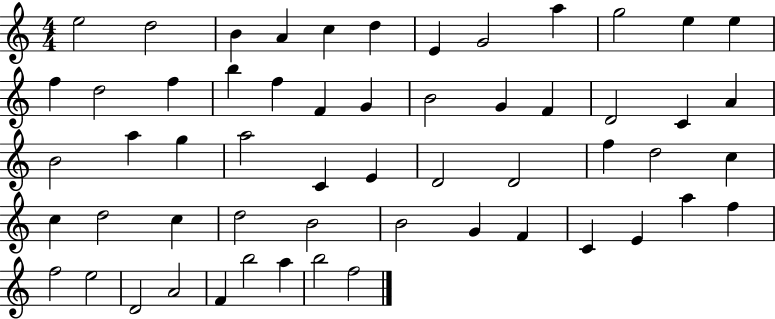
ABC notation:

X:1
T:
M:4/4
L:1/8
K:C
e4 d4 | B2 A2 c2 d2 | E2 G4 a2 | g4 e2 e2 |
f2 d4 f2 | b2 f2 F2 G2 | B4 G2 F2 | D4 C2 A2 |
B4 a2 g2 | a4 C2 E2 | D4 D4 | f2 d4 c2 |
c2 d4 c2 | d4 B4 | B4 G2 F2 | C2 E2 a2 f2 |
f4 e4 | D4 A4 | F2 b4 a2 | b4 f4 |]